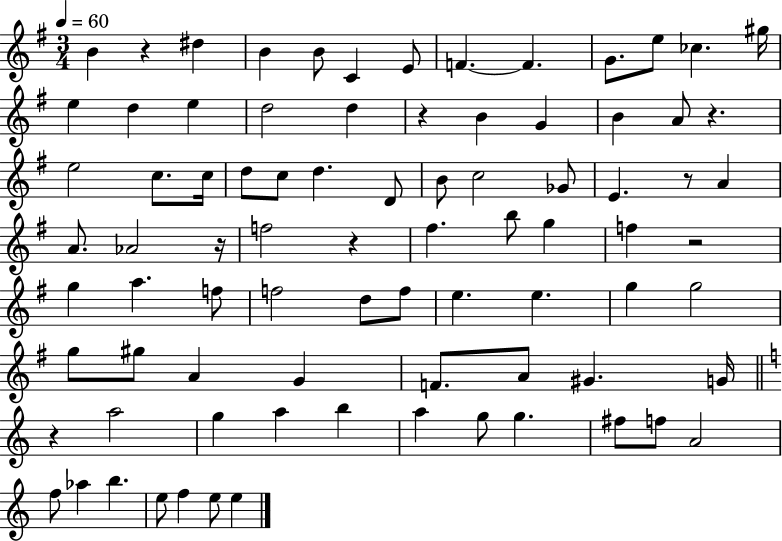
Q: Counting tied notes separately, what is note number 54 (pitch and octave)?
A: G4